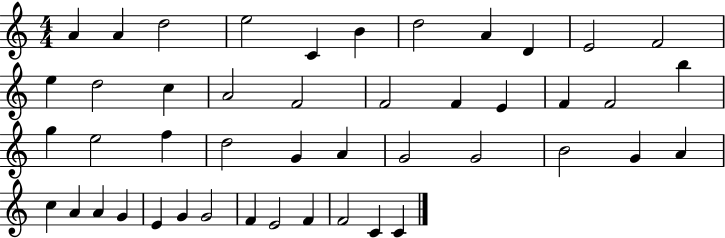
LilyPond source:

{
  \clef treble
  \numericTimeSignature
  \time 4/4
  \key c \major
  a'4 a'4 d''2 | e''2 c'4 b'4 | d''2 a'4 d'4 | e'2 f'2 | \break e''4 d''2 c''4 | a'2 f'2 | f'2 f'4 e'4 | f'4 f'2 b''4 | \break g''4 e''2 f''4 | d''2 g'4 a'4 | g'2 g'2 | b'2 g'4 a'4 | \break c''4 a'4 a'4 g'4 | e'4 g'4 g'2 | f'4 e'2 f'4 | f'2 c'4 c'4 | \break \bar "|."
}